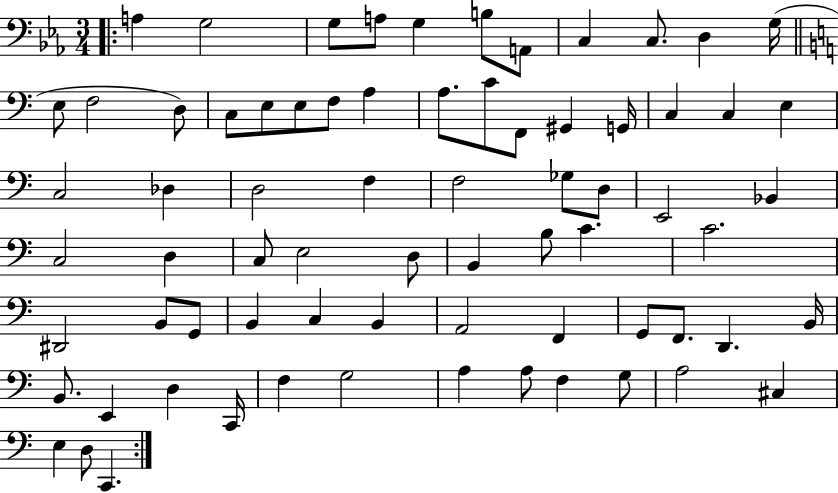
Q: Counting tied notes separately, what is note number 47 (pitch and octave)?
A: B2